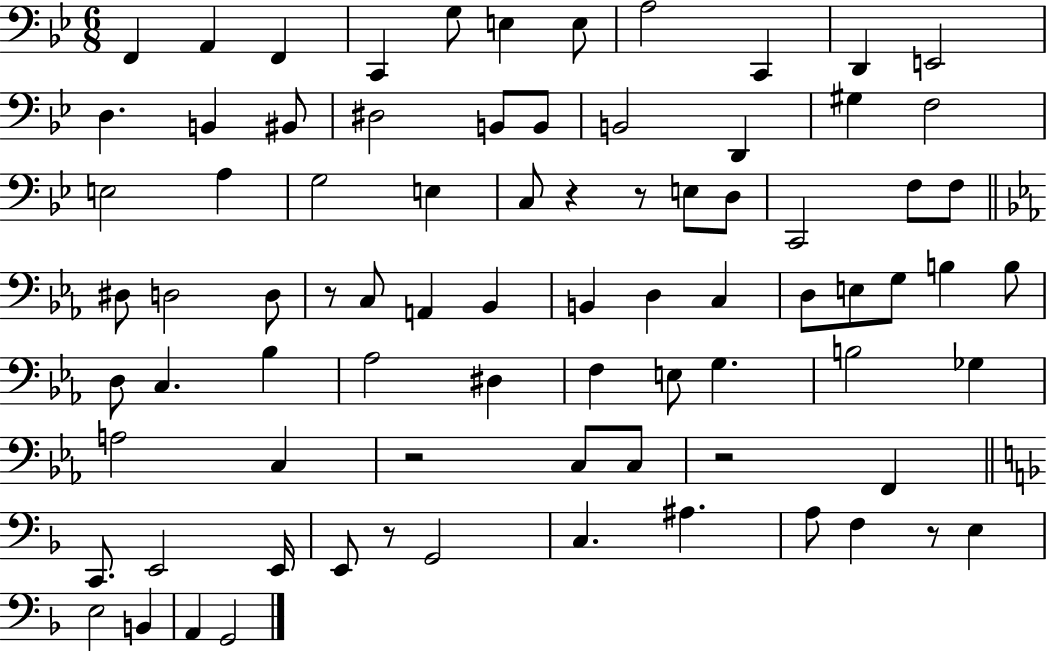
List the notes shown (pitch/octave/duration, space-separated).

F2/q A2/q F2/q C2/q G3/e E3/q E3/e A3/h C2/q D2/q E2/h D3/q. B2/q B#2/e D#3/h B2/e B2/e B2/h D2/q G#3/q F3/h E3/h A3/q G3/h E3/q C3/e R/q R/e E3/e D3/e C2/h F3/e F3/e D#3/e D3/h D3/e R/e C3/e A2/q Bb2/q B2/q D3/q C3/q D3/e E3/e G3/e B3/q B3/e D3/e C3/q. Bb3/q Ab3/h D#3/q F3/q E3/e G3/q. B3/h Gb3/q A3/h C3/q R/h C3/e C3/e R/h F2/q C2/e. E2/h E2/s E2/e R/e G2/h C3/q. A#3/q. A3/e F3/q R/e E3/q E3/h B2/q A2/q G2/h